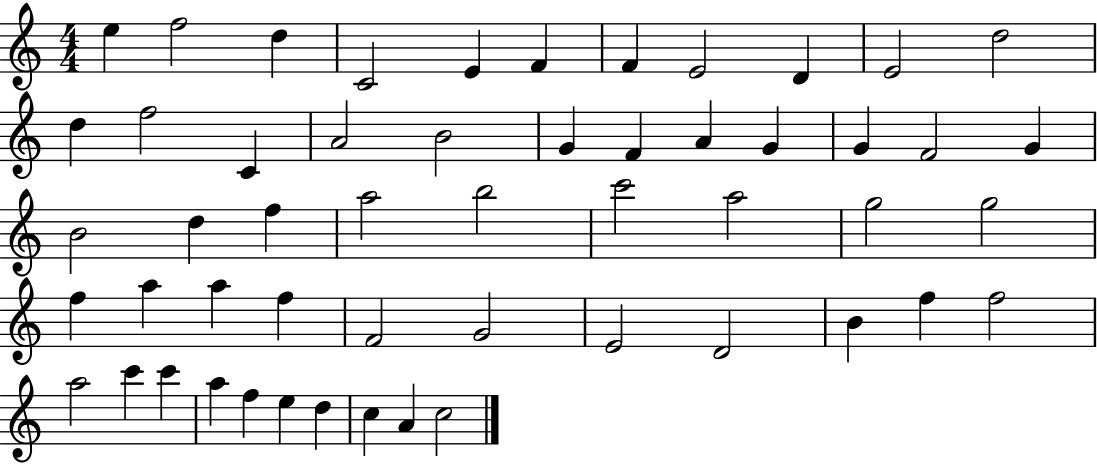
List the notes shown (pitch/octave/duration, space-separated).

E5/q F5/h D5/q C4/h E4/q F4/q F4/q E4/h D4/q E4/h D5/h D5/q F5/h C4/q A4/h B4/h G4/q F4/q A4/q G4/q G4/q F4/h G4/q B4/h D5/q F5/q A5/h B5/h C6/h A5/h G5/h G5/h F5/q A5/q A5/q F5/q F4/h G4/h E4/h D4/h B4/q F5/q F5/h A5/h C6/q C6/q A5/q F5/q E5/q D5/q C5/q A4/q C5/h